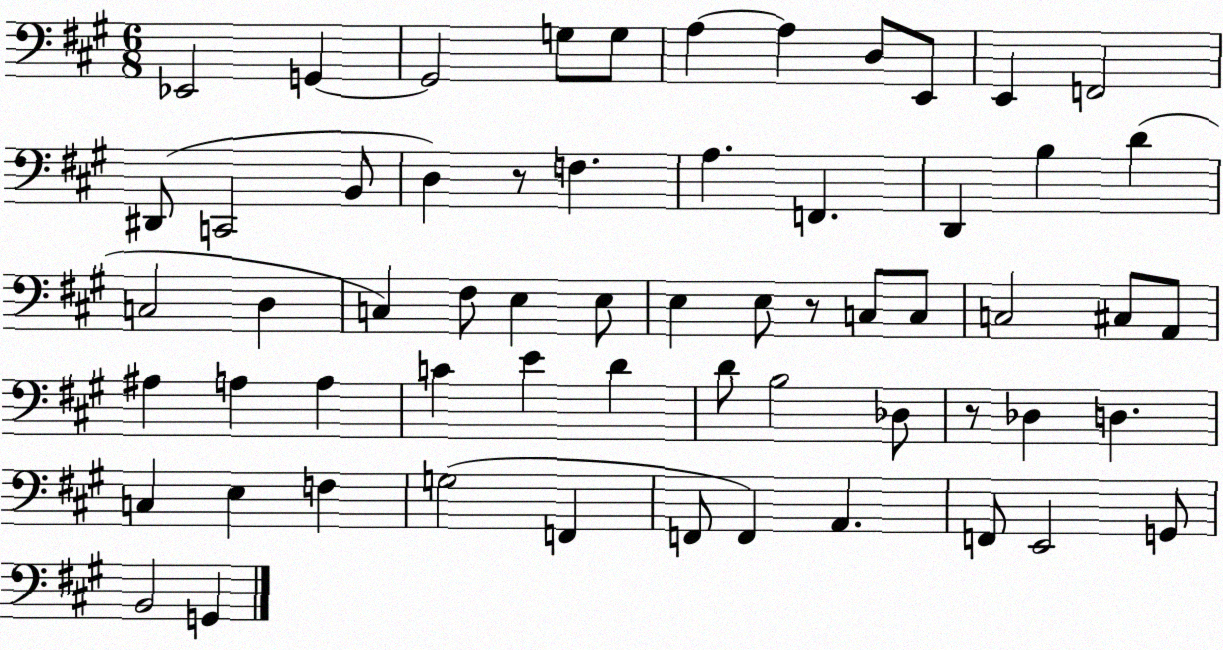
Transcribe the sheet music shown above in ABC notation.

X:1
T:
M:6/8
L:1/8
K:A clef=bass
_E,,4 =G,,2- | =G,,4 =G, =G, | A,2- A,2 D, E,, | E,,2 =F,,4 |
(^D,, =C,,4 B,, | D,2) z =F,3 | A,3 =F,,3 | D,,2 B,2 (D2 |
=C,4 D,2 | =C,2) F, E,2 E, | E,2 E, z =C, =C, | =C,4 ^C, A,, |
^A,2 =A,2 =A,2 | =C2 E2 D2 | D B,4 _D, | z _D,2 =D,3 |
=C,2 E,2 =F,2 | (=G,4 =F,,2 | =F,, =F,,2) A,,3 | =F,, E,,4 =G,, |
B,,4 =G,,2 |]